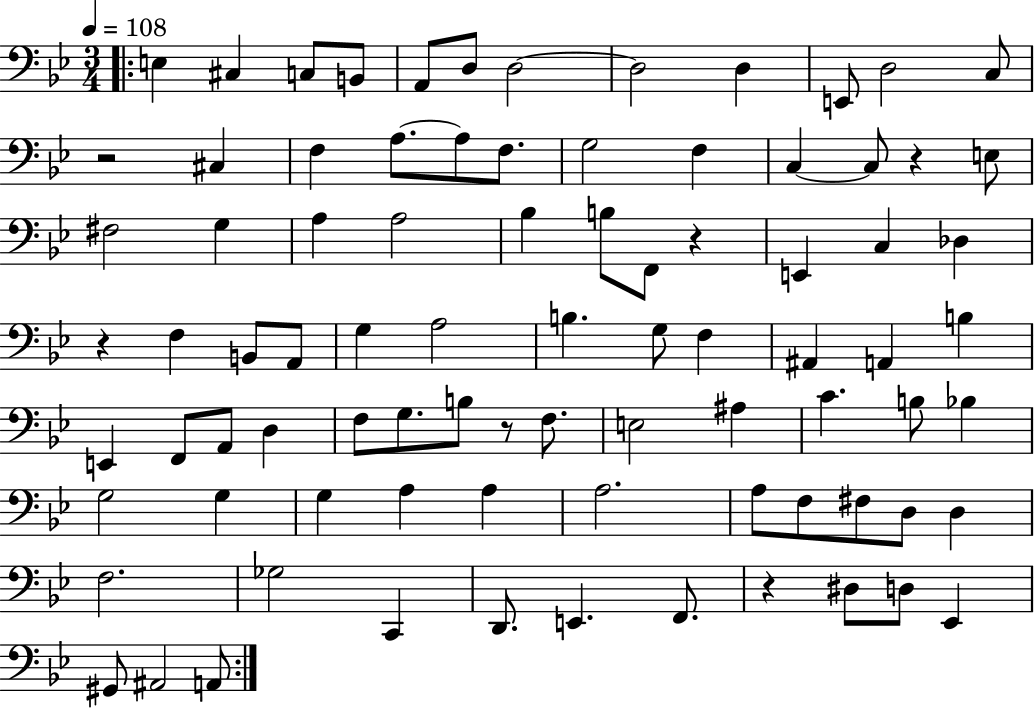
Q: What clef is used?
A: bass